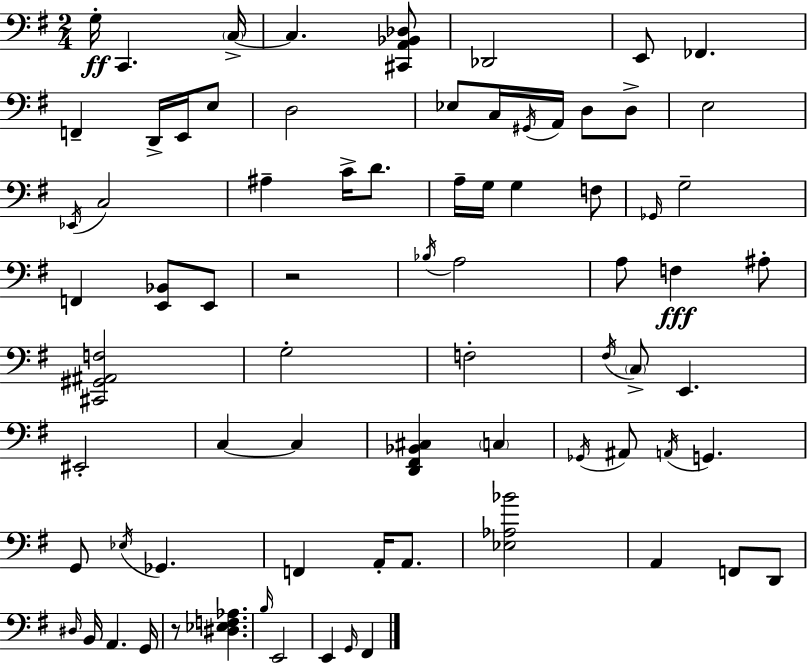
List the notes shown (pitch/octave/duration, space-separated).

G3/s C2/q. C3/s C3/q. [C#2,A2,Bb2,Db3]/e Db2/h E2/e Fb2/q. F2/q D2/s E2/s E3/e D3/h Eb3/e C3/s {G#2/s} A2/s D3/e D3/e E3/h {Eb2/s} C3/h A#3/q C4/s D4/e. A3/s G3/s G3/q F3/e {Gb2/s} G3/h F2/q [E2,Bb2]/e E2/e R/h {Bb3/s} A3/h A3/e F3/q A#3/e [C#2,G#2,A#2,F3]/h G3/h F3/h {F#3/s} C3/e E2/q. E#2/h C3/q C3/q [D2,F#2,Bb2,C#3]/q C3/q {Gb2/s} A#2/e {A2/s} G2/q. G2/e {Eb3/s} Gb2/q. F2/q A2/s A2/e. [Eb3,Ab3,Bb4]/h A2/q F2/e D2/e {D#3/s} B2/s A2/q. G2/s R/e [D#3,Eb3,F3,Ab3]/q. {B3/s} E2/h E2/q {G2/s} F#2/q